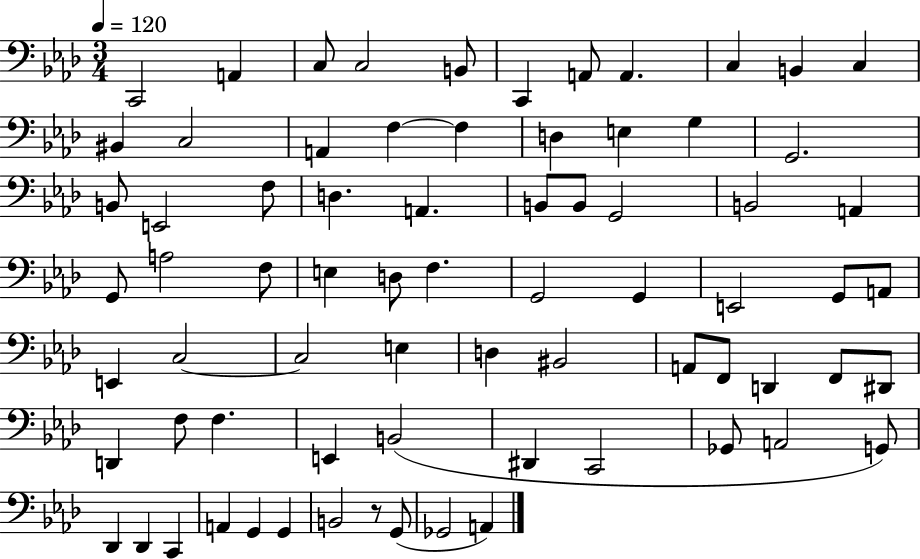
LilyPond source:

{
  \clef bass
  \numericTimeSignature
  \time 3/4
  \key aes \major
  \tempo 4 = 120
  c,2 a,4 | c8 c2 b,8 | c,4 a,8 a,4. | c4 b,4 c4 | \break bis,4 c2 | a,4 f4~ f4 | d4 e4 g4 | g,2. | \break b,8 e,2 f8 | d4. a,4. | b,8 b,8 g,2 | b,2 a,4 | \break g,8 a2 f8 | e4 d8 f4. | g,2 g,4 | e,2 g,8 a,8 | \break e,4 c2~ | c2 e4 | d4 bis,2 | a,8 f,8 d,4 f,8 dis,8 | \break d,4 f8 f4. | e,4 b,2( | dis,4 c,2 | ges,8 a,2 g,8) | \break des,4 des,4 c,4 | a,4 g,4 g,4 | b,2 r8 g,8( | ges,2 a,4) | \break \bar "|."
}